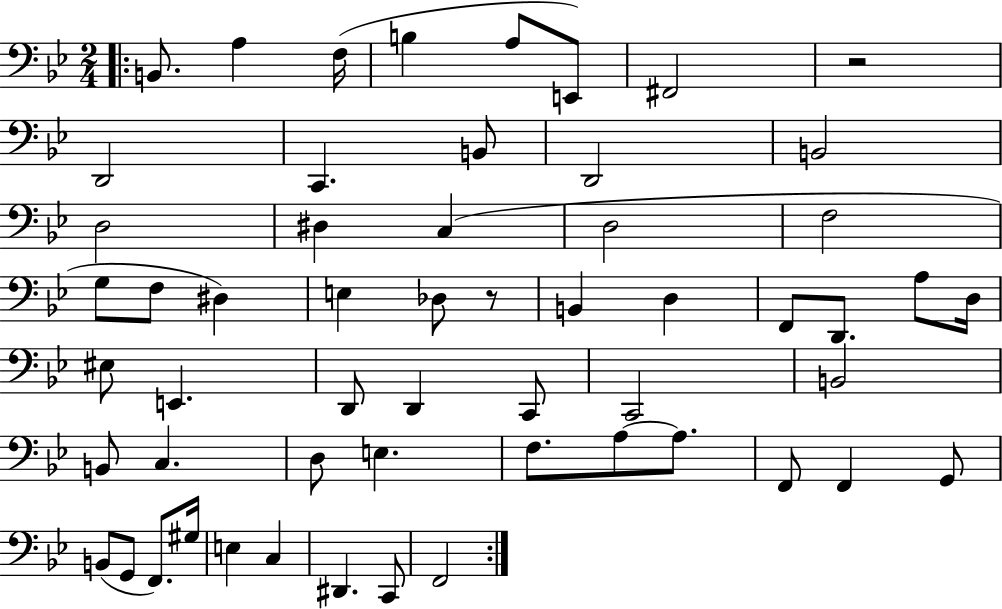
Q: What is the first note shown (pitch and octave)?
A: B2